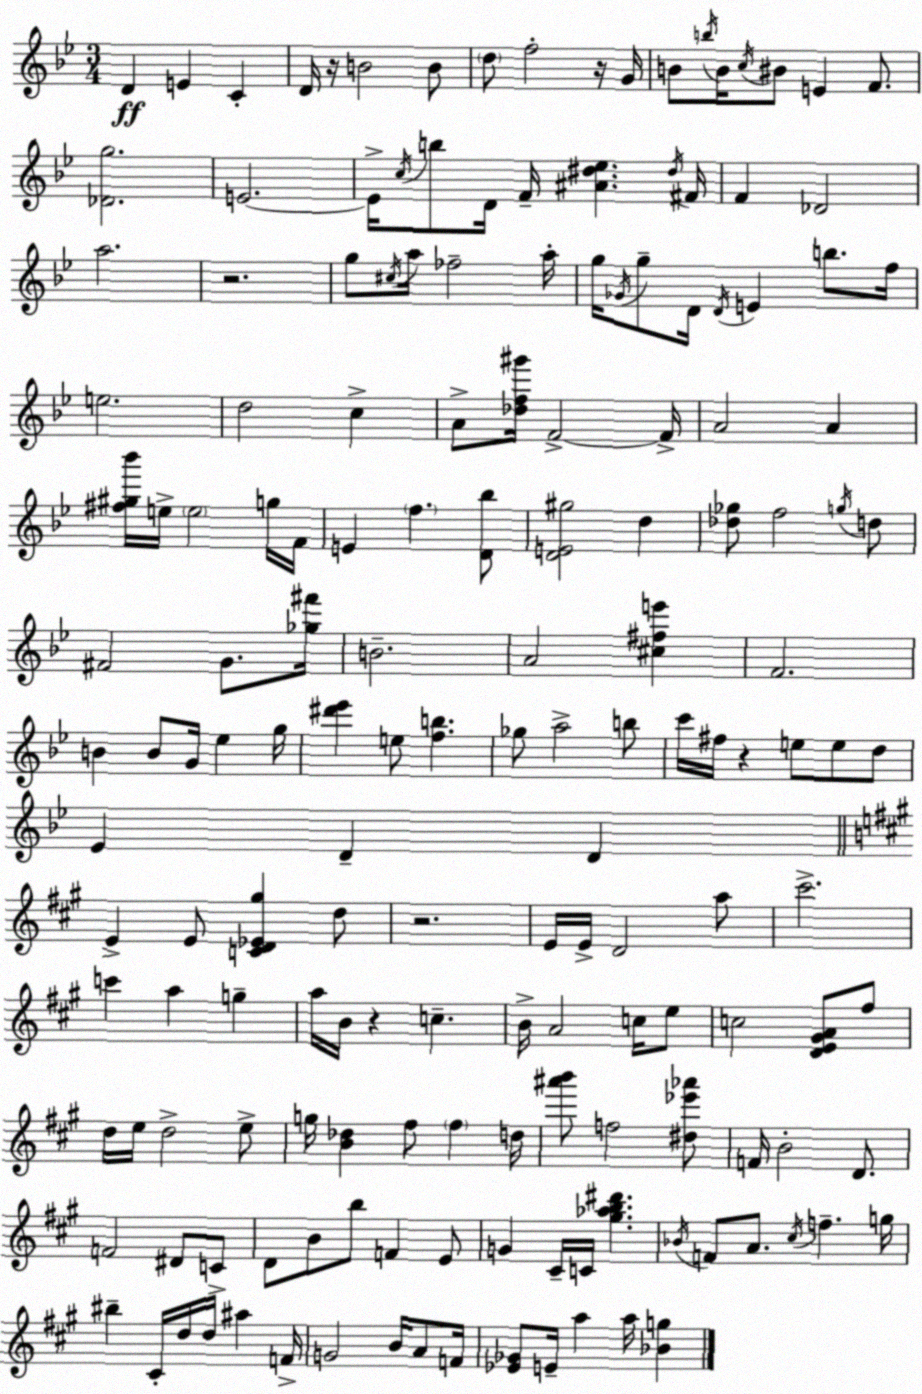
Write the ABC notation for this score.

X:1
T:
M:3/4
L:1/8
K:Bb
!ff!D2 =E2 .C2 | D/2 z/2 =B4 =B | d .f4 z/2 G/2 | =B {/=b/2} =B/2 {/c/2} ^B =E2 F3/2 |
[_Dg]6 | =E6- | !accent!=E/2 {/c/2} =b D/2 !tenuto!F/2 [^A^d_e]3 {/^d/2} ^F/2 | F2 _D4 |
a6 | z6 | g {/^c/2} a/2 !tenuto!_f4 .a/2 | g/2 {/_G/2} !tenuto!=g D/2 {/D/2} =E2 =b3/2 f/2 |
=e6 | d4 !accent!c2 | !accent!A [_df^g']/2 !accent!F4- !accent!F/2 | A4 A2 |
[^f^gb']/2 !accent!=e/2 =e4 =g/2 =F/2 | =E2 f3 [Db] | [D=E^g]4 d2 | [_d_g] f4 {/=g/2} =d |
^F4 G3/2 [_g^f']/2 | !tenuto!=B6 | A4 [^c^f=e']2 | F6 |
=B2 =B G/2 e2 g/2 | [^d'e']2 =e [f=b]3 | _g !accent!a4 =b | c'/2 ^f/2 z2 =e =e d |
E2 !tenuto!D2 D2 ||
K:A
!accent!E2 E [=CD_Eg]2 d | z6 | E/2 !accent!E/2 D4 a | !accent!c'6 |
=c'2 a2 !tenuto!=g2 | a/2 B/2 z2 !tenuto!=c3 | !accent!B/2 A4 =c/2 e | =c4 [DEGA] f |
d/2 e/2 !accent!d4 !accent!e | =g/2 [B_d]2 f f2 =d/2 | [^a'b'] =f4 [^d_e'_a'] | =F/2 .B4 D3/2 |
=F4 ^D !accent!=C | D B b =F2 E | =G2 !tenuto!C/2 =C/2 [^g_ab^d']3 | {/_B/2} =F A3/2 {/c/2} !tenuto!=f3 =g/2 |
!tenuto!^b2 .C/2 d/2 d/2 ^a2 !accent!=F/2 | =G4 B/2 A =F/2 | [_E_G] !tenuto!=E/2 a2 a/2 [_B=g]2 |]